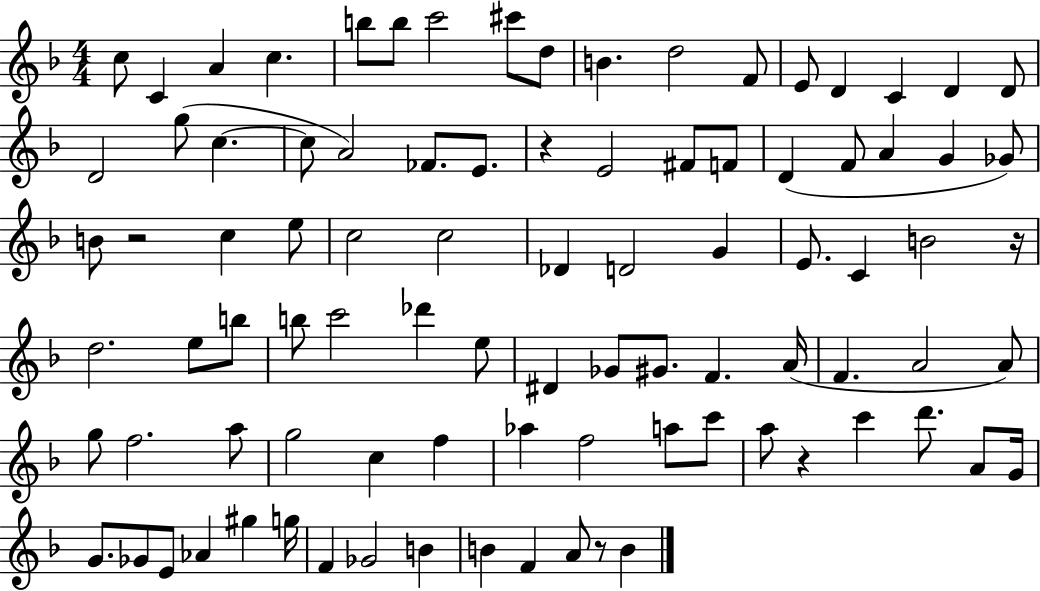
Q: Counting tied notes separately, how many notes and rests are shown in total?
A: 91